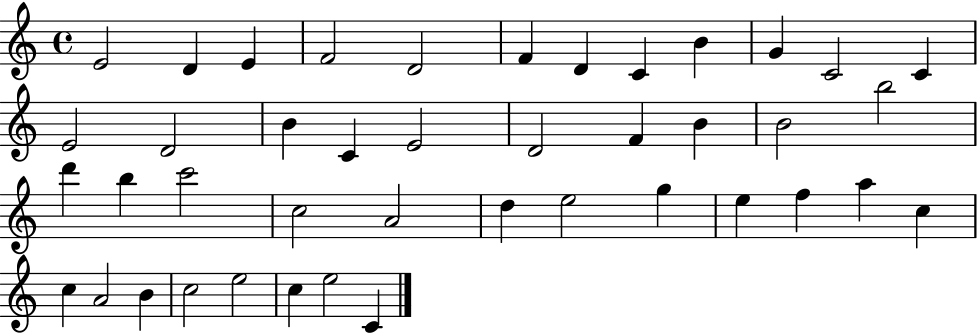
X:1
T:
M:C
L:1/8
K:C
E4 D2 E2 | F4 D4 | F2 D2 C2 B2 | G2 C4 C2 |
E4 D4 | B2 C2 E4 | D4 F2 B2 | B4 b4 |
d'2 b2 c'4 | c4 A4 | d2 e4 g2 | e2 f2 a2 c2 |
c2 A4 B2 | c4 e4 | c2 e4 C2 |]